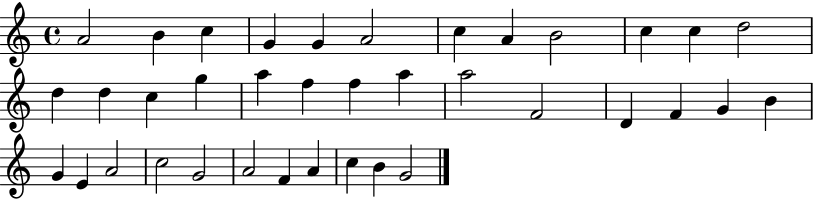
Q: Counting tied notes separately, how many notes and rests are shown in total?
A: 37